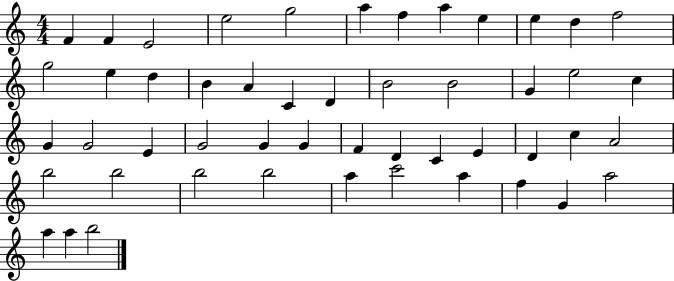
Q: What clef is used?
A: treble